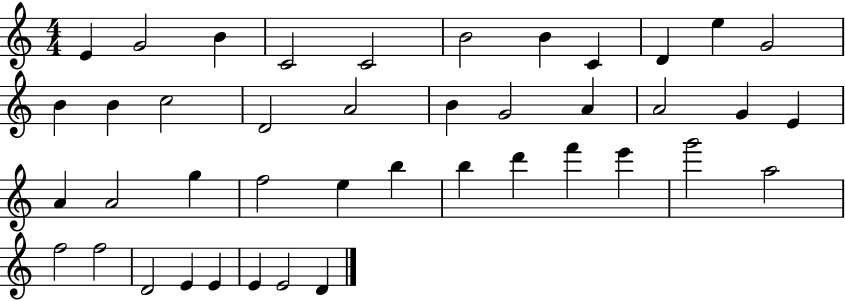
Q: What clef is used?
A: treble